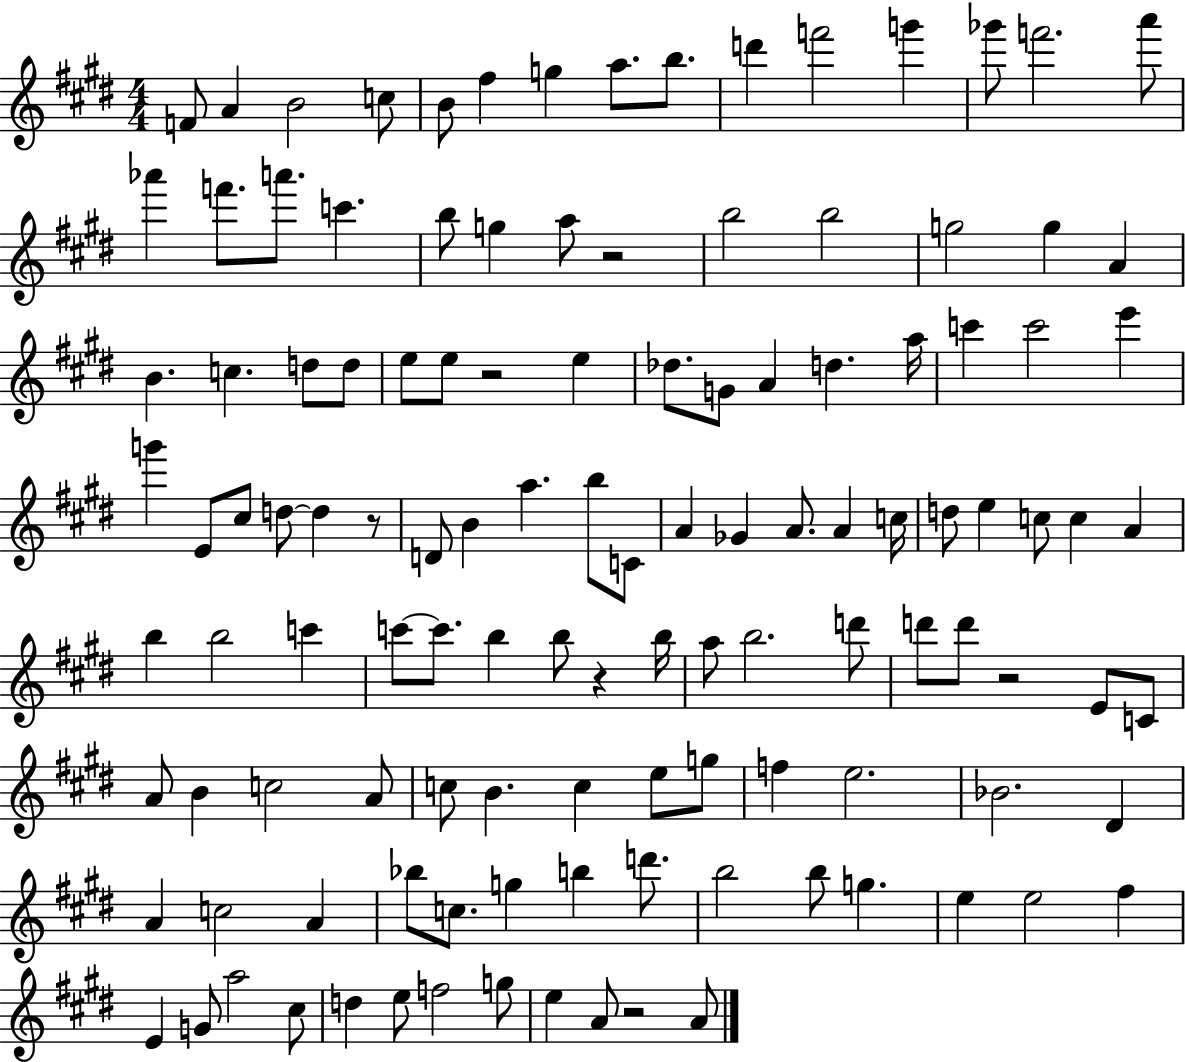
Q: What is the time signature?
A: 4/4